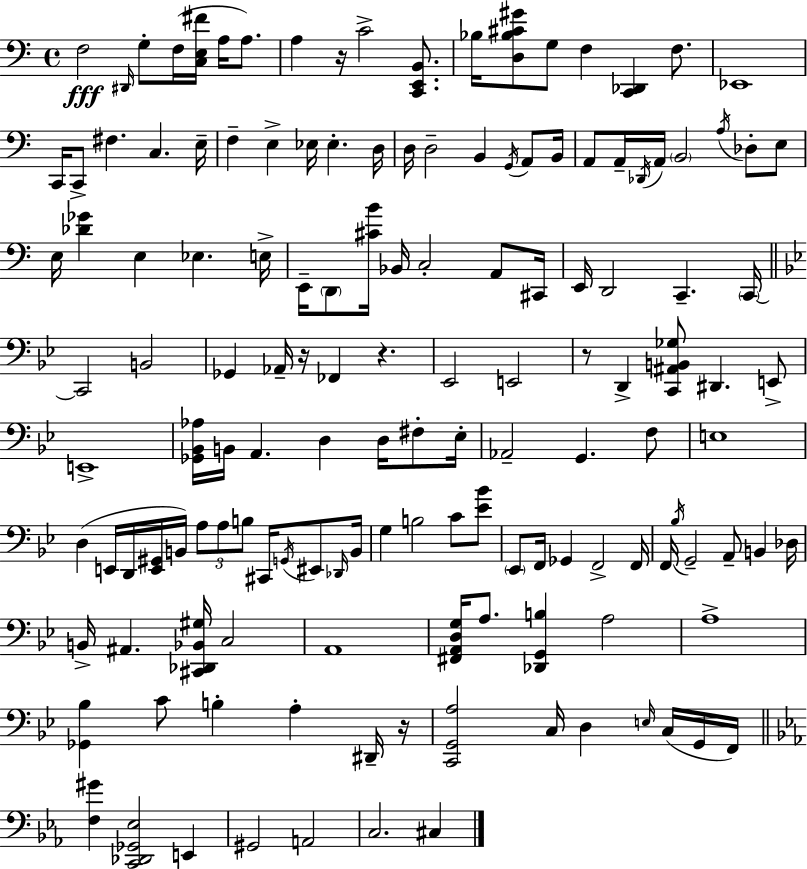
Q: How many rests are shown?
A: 5